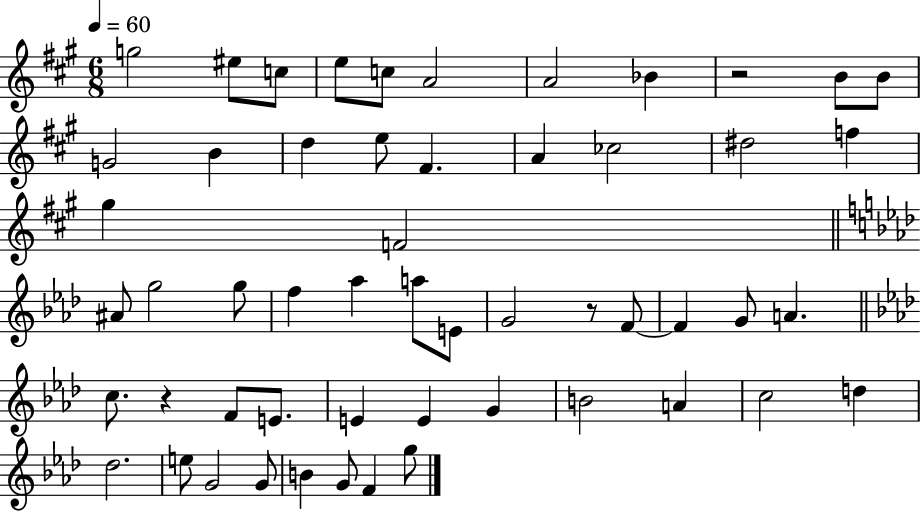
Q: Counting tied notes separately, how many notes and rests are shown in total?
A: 54